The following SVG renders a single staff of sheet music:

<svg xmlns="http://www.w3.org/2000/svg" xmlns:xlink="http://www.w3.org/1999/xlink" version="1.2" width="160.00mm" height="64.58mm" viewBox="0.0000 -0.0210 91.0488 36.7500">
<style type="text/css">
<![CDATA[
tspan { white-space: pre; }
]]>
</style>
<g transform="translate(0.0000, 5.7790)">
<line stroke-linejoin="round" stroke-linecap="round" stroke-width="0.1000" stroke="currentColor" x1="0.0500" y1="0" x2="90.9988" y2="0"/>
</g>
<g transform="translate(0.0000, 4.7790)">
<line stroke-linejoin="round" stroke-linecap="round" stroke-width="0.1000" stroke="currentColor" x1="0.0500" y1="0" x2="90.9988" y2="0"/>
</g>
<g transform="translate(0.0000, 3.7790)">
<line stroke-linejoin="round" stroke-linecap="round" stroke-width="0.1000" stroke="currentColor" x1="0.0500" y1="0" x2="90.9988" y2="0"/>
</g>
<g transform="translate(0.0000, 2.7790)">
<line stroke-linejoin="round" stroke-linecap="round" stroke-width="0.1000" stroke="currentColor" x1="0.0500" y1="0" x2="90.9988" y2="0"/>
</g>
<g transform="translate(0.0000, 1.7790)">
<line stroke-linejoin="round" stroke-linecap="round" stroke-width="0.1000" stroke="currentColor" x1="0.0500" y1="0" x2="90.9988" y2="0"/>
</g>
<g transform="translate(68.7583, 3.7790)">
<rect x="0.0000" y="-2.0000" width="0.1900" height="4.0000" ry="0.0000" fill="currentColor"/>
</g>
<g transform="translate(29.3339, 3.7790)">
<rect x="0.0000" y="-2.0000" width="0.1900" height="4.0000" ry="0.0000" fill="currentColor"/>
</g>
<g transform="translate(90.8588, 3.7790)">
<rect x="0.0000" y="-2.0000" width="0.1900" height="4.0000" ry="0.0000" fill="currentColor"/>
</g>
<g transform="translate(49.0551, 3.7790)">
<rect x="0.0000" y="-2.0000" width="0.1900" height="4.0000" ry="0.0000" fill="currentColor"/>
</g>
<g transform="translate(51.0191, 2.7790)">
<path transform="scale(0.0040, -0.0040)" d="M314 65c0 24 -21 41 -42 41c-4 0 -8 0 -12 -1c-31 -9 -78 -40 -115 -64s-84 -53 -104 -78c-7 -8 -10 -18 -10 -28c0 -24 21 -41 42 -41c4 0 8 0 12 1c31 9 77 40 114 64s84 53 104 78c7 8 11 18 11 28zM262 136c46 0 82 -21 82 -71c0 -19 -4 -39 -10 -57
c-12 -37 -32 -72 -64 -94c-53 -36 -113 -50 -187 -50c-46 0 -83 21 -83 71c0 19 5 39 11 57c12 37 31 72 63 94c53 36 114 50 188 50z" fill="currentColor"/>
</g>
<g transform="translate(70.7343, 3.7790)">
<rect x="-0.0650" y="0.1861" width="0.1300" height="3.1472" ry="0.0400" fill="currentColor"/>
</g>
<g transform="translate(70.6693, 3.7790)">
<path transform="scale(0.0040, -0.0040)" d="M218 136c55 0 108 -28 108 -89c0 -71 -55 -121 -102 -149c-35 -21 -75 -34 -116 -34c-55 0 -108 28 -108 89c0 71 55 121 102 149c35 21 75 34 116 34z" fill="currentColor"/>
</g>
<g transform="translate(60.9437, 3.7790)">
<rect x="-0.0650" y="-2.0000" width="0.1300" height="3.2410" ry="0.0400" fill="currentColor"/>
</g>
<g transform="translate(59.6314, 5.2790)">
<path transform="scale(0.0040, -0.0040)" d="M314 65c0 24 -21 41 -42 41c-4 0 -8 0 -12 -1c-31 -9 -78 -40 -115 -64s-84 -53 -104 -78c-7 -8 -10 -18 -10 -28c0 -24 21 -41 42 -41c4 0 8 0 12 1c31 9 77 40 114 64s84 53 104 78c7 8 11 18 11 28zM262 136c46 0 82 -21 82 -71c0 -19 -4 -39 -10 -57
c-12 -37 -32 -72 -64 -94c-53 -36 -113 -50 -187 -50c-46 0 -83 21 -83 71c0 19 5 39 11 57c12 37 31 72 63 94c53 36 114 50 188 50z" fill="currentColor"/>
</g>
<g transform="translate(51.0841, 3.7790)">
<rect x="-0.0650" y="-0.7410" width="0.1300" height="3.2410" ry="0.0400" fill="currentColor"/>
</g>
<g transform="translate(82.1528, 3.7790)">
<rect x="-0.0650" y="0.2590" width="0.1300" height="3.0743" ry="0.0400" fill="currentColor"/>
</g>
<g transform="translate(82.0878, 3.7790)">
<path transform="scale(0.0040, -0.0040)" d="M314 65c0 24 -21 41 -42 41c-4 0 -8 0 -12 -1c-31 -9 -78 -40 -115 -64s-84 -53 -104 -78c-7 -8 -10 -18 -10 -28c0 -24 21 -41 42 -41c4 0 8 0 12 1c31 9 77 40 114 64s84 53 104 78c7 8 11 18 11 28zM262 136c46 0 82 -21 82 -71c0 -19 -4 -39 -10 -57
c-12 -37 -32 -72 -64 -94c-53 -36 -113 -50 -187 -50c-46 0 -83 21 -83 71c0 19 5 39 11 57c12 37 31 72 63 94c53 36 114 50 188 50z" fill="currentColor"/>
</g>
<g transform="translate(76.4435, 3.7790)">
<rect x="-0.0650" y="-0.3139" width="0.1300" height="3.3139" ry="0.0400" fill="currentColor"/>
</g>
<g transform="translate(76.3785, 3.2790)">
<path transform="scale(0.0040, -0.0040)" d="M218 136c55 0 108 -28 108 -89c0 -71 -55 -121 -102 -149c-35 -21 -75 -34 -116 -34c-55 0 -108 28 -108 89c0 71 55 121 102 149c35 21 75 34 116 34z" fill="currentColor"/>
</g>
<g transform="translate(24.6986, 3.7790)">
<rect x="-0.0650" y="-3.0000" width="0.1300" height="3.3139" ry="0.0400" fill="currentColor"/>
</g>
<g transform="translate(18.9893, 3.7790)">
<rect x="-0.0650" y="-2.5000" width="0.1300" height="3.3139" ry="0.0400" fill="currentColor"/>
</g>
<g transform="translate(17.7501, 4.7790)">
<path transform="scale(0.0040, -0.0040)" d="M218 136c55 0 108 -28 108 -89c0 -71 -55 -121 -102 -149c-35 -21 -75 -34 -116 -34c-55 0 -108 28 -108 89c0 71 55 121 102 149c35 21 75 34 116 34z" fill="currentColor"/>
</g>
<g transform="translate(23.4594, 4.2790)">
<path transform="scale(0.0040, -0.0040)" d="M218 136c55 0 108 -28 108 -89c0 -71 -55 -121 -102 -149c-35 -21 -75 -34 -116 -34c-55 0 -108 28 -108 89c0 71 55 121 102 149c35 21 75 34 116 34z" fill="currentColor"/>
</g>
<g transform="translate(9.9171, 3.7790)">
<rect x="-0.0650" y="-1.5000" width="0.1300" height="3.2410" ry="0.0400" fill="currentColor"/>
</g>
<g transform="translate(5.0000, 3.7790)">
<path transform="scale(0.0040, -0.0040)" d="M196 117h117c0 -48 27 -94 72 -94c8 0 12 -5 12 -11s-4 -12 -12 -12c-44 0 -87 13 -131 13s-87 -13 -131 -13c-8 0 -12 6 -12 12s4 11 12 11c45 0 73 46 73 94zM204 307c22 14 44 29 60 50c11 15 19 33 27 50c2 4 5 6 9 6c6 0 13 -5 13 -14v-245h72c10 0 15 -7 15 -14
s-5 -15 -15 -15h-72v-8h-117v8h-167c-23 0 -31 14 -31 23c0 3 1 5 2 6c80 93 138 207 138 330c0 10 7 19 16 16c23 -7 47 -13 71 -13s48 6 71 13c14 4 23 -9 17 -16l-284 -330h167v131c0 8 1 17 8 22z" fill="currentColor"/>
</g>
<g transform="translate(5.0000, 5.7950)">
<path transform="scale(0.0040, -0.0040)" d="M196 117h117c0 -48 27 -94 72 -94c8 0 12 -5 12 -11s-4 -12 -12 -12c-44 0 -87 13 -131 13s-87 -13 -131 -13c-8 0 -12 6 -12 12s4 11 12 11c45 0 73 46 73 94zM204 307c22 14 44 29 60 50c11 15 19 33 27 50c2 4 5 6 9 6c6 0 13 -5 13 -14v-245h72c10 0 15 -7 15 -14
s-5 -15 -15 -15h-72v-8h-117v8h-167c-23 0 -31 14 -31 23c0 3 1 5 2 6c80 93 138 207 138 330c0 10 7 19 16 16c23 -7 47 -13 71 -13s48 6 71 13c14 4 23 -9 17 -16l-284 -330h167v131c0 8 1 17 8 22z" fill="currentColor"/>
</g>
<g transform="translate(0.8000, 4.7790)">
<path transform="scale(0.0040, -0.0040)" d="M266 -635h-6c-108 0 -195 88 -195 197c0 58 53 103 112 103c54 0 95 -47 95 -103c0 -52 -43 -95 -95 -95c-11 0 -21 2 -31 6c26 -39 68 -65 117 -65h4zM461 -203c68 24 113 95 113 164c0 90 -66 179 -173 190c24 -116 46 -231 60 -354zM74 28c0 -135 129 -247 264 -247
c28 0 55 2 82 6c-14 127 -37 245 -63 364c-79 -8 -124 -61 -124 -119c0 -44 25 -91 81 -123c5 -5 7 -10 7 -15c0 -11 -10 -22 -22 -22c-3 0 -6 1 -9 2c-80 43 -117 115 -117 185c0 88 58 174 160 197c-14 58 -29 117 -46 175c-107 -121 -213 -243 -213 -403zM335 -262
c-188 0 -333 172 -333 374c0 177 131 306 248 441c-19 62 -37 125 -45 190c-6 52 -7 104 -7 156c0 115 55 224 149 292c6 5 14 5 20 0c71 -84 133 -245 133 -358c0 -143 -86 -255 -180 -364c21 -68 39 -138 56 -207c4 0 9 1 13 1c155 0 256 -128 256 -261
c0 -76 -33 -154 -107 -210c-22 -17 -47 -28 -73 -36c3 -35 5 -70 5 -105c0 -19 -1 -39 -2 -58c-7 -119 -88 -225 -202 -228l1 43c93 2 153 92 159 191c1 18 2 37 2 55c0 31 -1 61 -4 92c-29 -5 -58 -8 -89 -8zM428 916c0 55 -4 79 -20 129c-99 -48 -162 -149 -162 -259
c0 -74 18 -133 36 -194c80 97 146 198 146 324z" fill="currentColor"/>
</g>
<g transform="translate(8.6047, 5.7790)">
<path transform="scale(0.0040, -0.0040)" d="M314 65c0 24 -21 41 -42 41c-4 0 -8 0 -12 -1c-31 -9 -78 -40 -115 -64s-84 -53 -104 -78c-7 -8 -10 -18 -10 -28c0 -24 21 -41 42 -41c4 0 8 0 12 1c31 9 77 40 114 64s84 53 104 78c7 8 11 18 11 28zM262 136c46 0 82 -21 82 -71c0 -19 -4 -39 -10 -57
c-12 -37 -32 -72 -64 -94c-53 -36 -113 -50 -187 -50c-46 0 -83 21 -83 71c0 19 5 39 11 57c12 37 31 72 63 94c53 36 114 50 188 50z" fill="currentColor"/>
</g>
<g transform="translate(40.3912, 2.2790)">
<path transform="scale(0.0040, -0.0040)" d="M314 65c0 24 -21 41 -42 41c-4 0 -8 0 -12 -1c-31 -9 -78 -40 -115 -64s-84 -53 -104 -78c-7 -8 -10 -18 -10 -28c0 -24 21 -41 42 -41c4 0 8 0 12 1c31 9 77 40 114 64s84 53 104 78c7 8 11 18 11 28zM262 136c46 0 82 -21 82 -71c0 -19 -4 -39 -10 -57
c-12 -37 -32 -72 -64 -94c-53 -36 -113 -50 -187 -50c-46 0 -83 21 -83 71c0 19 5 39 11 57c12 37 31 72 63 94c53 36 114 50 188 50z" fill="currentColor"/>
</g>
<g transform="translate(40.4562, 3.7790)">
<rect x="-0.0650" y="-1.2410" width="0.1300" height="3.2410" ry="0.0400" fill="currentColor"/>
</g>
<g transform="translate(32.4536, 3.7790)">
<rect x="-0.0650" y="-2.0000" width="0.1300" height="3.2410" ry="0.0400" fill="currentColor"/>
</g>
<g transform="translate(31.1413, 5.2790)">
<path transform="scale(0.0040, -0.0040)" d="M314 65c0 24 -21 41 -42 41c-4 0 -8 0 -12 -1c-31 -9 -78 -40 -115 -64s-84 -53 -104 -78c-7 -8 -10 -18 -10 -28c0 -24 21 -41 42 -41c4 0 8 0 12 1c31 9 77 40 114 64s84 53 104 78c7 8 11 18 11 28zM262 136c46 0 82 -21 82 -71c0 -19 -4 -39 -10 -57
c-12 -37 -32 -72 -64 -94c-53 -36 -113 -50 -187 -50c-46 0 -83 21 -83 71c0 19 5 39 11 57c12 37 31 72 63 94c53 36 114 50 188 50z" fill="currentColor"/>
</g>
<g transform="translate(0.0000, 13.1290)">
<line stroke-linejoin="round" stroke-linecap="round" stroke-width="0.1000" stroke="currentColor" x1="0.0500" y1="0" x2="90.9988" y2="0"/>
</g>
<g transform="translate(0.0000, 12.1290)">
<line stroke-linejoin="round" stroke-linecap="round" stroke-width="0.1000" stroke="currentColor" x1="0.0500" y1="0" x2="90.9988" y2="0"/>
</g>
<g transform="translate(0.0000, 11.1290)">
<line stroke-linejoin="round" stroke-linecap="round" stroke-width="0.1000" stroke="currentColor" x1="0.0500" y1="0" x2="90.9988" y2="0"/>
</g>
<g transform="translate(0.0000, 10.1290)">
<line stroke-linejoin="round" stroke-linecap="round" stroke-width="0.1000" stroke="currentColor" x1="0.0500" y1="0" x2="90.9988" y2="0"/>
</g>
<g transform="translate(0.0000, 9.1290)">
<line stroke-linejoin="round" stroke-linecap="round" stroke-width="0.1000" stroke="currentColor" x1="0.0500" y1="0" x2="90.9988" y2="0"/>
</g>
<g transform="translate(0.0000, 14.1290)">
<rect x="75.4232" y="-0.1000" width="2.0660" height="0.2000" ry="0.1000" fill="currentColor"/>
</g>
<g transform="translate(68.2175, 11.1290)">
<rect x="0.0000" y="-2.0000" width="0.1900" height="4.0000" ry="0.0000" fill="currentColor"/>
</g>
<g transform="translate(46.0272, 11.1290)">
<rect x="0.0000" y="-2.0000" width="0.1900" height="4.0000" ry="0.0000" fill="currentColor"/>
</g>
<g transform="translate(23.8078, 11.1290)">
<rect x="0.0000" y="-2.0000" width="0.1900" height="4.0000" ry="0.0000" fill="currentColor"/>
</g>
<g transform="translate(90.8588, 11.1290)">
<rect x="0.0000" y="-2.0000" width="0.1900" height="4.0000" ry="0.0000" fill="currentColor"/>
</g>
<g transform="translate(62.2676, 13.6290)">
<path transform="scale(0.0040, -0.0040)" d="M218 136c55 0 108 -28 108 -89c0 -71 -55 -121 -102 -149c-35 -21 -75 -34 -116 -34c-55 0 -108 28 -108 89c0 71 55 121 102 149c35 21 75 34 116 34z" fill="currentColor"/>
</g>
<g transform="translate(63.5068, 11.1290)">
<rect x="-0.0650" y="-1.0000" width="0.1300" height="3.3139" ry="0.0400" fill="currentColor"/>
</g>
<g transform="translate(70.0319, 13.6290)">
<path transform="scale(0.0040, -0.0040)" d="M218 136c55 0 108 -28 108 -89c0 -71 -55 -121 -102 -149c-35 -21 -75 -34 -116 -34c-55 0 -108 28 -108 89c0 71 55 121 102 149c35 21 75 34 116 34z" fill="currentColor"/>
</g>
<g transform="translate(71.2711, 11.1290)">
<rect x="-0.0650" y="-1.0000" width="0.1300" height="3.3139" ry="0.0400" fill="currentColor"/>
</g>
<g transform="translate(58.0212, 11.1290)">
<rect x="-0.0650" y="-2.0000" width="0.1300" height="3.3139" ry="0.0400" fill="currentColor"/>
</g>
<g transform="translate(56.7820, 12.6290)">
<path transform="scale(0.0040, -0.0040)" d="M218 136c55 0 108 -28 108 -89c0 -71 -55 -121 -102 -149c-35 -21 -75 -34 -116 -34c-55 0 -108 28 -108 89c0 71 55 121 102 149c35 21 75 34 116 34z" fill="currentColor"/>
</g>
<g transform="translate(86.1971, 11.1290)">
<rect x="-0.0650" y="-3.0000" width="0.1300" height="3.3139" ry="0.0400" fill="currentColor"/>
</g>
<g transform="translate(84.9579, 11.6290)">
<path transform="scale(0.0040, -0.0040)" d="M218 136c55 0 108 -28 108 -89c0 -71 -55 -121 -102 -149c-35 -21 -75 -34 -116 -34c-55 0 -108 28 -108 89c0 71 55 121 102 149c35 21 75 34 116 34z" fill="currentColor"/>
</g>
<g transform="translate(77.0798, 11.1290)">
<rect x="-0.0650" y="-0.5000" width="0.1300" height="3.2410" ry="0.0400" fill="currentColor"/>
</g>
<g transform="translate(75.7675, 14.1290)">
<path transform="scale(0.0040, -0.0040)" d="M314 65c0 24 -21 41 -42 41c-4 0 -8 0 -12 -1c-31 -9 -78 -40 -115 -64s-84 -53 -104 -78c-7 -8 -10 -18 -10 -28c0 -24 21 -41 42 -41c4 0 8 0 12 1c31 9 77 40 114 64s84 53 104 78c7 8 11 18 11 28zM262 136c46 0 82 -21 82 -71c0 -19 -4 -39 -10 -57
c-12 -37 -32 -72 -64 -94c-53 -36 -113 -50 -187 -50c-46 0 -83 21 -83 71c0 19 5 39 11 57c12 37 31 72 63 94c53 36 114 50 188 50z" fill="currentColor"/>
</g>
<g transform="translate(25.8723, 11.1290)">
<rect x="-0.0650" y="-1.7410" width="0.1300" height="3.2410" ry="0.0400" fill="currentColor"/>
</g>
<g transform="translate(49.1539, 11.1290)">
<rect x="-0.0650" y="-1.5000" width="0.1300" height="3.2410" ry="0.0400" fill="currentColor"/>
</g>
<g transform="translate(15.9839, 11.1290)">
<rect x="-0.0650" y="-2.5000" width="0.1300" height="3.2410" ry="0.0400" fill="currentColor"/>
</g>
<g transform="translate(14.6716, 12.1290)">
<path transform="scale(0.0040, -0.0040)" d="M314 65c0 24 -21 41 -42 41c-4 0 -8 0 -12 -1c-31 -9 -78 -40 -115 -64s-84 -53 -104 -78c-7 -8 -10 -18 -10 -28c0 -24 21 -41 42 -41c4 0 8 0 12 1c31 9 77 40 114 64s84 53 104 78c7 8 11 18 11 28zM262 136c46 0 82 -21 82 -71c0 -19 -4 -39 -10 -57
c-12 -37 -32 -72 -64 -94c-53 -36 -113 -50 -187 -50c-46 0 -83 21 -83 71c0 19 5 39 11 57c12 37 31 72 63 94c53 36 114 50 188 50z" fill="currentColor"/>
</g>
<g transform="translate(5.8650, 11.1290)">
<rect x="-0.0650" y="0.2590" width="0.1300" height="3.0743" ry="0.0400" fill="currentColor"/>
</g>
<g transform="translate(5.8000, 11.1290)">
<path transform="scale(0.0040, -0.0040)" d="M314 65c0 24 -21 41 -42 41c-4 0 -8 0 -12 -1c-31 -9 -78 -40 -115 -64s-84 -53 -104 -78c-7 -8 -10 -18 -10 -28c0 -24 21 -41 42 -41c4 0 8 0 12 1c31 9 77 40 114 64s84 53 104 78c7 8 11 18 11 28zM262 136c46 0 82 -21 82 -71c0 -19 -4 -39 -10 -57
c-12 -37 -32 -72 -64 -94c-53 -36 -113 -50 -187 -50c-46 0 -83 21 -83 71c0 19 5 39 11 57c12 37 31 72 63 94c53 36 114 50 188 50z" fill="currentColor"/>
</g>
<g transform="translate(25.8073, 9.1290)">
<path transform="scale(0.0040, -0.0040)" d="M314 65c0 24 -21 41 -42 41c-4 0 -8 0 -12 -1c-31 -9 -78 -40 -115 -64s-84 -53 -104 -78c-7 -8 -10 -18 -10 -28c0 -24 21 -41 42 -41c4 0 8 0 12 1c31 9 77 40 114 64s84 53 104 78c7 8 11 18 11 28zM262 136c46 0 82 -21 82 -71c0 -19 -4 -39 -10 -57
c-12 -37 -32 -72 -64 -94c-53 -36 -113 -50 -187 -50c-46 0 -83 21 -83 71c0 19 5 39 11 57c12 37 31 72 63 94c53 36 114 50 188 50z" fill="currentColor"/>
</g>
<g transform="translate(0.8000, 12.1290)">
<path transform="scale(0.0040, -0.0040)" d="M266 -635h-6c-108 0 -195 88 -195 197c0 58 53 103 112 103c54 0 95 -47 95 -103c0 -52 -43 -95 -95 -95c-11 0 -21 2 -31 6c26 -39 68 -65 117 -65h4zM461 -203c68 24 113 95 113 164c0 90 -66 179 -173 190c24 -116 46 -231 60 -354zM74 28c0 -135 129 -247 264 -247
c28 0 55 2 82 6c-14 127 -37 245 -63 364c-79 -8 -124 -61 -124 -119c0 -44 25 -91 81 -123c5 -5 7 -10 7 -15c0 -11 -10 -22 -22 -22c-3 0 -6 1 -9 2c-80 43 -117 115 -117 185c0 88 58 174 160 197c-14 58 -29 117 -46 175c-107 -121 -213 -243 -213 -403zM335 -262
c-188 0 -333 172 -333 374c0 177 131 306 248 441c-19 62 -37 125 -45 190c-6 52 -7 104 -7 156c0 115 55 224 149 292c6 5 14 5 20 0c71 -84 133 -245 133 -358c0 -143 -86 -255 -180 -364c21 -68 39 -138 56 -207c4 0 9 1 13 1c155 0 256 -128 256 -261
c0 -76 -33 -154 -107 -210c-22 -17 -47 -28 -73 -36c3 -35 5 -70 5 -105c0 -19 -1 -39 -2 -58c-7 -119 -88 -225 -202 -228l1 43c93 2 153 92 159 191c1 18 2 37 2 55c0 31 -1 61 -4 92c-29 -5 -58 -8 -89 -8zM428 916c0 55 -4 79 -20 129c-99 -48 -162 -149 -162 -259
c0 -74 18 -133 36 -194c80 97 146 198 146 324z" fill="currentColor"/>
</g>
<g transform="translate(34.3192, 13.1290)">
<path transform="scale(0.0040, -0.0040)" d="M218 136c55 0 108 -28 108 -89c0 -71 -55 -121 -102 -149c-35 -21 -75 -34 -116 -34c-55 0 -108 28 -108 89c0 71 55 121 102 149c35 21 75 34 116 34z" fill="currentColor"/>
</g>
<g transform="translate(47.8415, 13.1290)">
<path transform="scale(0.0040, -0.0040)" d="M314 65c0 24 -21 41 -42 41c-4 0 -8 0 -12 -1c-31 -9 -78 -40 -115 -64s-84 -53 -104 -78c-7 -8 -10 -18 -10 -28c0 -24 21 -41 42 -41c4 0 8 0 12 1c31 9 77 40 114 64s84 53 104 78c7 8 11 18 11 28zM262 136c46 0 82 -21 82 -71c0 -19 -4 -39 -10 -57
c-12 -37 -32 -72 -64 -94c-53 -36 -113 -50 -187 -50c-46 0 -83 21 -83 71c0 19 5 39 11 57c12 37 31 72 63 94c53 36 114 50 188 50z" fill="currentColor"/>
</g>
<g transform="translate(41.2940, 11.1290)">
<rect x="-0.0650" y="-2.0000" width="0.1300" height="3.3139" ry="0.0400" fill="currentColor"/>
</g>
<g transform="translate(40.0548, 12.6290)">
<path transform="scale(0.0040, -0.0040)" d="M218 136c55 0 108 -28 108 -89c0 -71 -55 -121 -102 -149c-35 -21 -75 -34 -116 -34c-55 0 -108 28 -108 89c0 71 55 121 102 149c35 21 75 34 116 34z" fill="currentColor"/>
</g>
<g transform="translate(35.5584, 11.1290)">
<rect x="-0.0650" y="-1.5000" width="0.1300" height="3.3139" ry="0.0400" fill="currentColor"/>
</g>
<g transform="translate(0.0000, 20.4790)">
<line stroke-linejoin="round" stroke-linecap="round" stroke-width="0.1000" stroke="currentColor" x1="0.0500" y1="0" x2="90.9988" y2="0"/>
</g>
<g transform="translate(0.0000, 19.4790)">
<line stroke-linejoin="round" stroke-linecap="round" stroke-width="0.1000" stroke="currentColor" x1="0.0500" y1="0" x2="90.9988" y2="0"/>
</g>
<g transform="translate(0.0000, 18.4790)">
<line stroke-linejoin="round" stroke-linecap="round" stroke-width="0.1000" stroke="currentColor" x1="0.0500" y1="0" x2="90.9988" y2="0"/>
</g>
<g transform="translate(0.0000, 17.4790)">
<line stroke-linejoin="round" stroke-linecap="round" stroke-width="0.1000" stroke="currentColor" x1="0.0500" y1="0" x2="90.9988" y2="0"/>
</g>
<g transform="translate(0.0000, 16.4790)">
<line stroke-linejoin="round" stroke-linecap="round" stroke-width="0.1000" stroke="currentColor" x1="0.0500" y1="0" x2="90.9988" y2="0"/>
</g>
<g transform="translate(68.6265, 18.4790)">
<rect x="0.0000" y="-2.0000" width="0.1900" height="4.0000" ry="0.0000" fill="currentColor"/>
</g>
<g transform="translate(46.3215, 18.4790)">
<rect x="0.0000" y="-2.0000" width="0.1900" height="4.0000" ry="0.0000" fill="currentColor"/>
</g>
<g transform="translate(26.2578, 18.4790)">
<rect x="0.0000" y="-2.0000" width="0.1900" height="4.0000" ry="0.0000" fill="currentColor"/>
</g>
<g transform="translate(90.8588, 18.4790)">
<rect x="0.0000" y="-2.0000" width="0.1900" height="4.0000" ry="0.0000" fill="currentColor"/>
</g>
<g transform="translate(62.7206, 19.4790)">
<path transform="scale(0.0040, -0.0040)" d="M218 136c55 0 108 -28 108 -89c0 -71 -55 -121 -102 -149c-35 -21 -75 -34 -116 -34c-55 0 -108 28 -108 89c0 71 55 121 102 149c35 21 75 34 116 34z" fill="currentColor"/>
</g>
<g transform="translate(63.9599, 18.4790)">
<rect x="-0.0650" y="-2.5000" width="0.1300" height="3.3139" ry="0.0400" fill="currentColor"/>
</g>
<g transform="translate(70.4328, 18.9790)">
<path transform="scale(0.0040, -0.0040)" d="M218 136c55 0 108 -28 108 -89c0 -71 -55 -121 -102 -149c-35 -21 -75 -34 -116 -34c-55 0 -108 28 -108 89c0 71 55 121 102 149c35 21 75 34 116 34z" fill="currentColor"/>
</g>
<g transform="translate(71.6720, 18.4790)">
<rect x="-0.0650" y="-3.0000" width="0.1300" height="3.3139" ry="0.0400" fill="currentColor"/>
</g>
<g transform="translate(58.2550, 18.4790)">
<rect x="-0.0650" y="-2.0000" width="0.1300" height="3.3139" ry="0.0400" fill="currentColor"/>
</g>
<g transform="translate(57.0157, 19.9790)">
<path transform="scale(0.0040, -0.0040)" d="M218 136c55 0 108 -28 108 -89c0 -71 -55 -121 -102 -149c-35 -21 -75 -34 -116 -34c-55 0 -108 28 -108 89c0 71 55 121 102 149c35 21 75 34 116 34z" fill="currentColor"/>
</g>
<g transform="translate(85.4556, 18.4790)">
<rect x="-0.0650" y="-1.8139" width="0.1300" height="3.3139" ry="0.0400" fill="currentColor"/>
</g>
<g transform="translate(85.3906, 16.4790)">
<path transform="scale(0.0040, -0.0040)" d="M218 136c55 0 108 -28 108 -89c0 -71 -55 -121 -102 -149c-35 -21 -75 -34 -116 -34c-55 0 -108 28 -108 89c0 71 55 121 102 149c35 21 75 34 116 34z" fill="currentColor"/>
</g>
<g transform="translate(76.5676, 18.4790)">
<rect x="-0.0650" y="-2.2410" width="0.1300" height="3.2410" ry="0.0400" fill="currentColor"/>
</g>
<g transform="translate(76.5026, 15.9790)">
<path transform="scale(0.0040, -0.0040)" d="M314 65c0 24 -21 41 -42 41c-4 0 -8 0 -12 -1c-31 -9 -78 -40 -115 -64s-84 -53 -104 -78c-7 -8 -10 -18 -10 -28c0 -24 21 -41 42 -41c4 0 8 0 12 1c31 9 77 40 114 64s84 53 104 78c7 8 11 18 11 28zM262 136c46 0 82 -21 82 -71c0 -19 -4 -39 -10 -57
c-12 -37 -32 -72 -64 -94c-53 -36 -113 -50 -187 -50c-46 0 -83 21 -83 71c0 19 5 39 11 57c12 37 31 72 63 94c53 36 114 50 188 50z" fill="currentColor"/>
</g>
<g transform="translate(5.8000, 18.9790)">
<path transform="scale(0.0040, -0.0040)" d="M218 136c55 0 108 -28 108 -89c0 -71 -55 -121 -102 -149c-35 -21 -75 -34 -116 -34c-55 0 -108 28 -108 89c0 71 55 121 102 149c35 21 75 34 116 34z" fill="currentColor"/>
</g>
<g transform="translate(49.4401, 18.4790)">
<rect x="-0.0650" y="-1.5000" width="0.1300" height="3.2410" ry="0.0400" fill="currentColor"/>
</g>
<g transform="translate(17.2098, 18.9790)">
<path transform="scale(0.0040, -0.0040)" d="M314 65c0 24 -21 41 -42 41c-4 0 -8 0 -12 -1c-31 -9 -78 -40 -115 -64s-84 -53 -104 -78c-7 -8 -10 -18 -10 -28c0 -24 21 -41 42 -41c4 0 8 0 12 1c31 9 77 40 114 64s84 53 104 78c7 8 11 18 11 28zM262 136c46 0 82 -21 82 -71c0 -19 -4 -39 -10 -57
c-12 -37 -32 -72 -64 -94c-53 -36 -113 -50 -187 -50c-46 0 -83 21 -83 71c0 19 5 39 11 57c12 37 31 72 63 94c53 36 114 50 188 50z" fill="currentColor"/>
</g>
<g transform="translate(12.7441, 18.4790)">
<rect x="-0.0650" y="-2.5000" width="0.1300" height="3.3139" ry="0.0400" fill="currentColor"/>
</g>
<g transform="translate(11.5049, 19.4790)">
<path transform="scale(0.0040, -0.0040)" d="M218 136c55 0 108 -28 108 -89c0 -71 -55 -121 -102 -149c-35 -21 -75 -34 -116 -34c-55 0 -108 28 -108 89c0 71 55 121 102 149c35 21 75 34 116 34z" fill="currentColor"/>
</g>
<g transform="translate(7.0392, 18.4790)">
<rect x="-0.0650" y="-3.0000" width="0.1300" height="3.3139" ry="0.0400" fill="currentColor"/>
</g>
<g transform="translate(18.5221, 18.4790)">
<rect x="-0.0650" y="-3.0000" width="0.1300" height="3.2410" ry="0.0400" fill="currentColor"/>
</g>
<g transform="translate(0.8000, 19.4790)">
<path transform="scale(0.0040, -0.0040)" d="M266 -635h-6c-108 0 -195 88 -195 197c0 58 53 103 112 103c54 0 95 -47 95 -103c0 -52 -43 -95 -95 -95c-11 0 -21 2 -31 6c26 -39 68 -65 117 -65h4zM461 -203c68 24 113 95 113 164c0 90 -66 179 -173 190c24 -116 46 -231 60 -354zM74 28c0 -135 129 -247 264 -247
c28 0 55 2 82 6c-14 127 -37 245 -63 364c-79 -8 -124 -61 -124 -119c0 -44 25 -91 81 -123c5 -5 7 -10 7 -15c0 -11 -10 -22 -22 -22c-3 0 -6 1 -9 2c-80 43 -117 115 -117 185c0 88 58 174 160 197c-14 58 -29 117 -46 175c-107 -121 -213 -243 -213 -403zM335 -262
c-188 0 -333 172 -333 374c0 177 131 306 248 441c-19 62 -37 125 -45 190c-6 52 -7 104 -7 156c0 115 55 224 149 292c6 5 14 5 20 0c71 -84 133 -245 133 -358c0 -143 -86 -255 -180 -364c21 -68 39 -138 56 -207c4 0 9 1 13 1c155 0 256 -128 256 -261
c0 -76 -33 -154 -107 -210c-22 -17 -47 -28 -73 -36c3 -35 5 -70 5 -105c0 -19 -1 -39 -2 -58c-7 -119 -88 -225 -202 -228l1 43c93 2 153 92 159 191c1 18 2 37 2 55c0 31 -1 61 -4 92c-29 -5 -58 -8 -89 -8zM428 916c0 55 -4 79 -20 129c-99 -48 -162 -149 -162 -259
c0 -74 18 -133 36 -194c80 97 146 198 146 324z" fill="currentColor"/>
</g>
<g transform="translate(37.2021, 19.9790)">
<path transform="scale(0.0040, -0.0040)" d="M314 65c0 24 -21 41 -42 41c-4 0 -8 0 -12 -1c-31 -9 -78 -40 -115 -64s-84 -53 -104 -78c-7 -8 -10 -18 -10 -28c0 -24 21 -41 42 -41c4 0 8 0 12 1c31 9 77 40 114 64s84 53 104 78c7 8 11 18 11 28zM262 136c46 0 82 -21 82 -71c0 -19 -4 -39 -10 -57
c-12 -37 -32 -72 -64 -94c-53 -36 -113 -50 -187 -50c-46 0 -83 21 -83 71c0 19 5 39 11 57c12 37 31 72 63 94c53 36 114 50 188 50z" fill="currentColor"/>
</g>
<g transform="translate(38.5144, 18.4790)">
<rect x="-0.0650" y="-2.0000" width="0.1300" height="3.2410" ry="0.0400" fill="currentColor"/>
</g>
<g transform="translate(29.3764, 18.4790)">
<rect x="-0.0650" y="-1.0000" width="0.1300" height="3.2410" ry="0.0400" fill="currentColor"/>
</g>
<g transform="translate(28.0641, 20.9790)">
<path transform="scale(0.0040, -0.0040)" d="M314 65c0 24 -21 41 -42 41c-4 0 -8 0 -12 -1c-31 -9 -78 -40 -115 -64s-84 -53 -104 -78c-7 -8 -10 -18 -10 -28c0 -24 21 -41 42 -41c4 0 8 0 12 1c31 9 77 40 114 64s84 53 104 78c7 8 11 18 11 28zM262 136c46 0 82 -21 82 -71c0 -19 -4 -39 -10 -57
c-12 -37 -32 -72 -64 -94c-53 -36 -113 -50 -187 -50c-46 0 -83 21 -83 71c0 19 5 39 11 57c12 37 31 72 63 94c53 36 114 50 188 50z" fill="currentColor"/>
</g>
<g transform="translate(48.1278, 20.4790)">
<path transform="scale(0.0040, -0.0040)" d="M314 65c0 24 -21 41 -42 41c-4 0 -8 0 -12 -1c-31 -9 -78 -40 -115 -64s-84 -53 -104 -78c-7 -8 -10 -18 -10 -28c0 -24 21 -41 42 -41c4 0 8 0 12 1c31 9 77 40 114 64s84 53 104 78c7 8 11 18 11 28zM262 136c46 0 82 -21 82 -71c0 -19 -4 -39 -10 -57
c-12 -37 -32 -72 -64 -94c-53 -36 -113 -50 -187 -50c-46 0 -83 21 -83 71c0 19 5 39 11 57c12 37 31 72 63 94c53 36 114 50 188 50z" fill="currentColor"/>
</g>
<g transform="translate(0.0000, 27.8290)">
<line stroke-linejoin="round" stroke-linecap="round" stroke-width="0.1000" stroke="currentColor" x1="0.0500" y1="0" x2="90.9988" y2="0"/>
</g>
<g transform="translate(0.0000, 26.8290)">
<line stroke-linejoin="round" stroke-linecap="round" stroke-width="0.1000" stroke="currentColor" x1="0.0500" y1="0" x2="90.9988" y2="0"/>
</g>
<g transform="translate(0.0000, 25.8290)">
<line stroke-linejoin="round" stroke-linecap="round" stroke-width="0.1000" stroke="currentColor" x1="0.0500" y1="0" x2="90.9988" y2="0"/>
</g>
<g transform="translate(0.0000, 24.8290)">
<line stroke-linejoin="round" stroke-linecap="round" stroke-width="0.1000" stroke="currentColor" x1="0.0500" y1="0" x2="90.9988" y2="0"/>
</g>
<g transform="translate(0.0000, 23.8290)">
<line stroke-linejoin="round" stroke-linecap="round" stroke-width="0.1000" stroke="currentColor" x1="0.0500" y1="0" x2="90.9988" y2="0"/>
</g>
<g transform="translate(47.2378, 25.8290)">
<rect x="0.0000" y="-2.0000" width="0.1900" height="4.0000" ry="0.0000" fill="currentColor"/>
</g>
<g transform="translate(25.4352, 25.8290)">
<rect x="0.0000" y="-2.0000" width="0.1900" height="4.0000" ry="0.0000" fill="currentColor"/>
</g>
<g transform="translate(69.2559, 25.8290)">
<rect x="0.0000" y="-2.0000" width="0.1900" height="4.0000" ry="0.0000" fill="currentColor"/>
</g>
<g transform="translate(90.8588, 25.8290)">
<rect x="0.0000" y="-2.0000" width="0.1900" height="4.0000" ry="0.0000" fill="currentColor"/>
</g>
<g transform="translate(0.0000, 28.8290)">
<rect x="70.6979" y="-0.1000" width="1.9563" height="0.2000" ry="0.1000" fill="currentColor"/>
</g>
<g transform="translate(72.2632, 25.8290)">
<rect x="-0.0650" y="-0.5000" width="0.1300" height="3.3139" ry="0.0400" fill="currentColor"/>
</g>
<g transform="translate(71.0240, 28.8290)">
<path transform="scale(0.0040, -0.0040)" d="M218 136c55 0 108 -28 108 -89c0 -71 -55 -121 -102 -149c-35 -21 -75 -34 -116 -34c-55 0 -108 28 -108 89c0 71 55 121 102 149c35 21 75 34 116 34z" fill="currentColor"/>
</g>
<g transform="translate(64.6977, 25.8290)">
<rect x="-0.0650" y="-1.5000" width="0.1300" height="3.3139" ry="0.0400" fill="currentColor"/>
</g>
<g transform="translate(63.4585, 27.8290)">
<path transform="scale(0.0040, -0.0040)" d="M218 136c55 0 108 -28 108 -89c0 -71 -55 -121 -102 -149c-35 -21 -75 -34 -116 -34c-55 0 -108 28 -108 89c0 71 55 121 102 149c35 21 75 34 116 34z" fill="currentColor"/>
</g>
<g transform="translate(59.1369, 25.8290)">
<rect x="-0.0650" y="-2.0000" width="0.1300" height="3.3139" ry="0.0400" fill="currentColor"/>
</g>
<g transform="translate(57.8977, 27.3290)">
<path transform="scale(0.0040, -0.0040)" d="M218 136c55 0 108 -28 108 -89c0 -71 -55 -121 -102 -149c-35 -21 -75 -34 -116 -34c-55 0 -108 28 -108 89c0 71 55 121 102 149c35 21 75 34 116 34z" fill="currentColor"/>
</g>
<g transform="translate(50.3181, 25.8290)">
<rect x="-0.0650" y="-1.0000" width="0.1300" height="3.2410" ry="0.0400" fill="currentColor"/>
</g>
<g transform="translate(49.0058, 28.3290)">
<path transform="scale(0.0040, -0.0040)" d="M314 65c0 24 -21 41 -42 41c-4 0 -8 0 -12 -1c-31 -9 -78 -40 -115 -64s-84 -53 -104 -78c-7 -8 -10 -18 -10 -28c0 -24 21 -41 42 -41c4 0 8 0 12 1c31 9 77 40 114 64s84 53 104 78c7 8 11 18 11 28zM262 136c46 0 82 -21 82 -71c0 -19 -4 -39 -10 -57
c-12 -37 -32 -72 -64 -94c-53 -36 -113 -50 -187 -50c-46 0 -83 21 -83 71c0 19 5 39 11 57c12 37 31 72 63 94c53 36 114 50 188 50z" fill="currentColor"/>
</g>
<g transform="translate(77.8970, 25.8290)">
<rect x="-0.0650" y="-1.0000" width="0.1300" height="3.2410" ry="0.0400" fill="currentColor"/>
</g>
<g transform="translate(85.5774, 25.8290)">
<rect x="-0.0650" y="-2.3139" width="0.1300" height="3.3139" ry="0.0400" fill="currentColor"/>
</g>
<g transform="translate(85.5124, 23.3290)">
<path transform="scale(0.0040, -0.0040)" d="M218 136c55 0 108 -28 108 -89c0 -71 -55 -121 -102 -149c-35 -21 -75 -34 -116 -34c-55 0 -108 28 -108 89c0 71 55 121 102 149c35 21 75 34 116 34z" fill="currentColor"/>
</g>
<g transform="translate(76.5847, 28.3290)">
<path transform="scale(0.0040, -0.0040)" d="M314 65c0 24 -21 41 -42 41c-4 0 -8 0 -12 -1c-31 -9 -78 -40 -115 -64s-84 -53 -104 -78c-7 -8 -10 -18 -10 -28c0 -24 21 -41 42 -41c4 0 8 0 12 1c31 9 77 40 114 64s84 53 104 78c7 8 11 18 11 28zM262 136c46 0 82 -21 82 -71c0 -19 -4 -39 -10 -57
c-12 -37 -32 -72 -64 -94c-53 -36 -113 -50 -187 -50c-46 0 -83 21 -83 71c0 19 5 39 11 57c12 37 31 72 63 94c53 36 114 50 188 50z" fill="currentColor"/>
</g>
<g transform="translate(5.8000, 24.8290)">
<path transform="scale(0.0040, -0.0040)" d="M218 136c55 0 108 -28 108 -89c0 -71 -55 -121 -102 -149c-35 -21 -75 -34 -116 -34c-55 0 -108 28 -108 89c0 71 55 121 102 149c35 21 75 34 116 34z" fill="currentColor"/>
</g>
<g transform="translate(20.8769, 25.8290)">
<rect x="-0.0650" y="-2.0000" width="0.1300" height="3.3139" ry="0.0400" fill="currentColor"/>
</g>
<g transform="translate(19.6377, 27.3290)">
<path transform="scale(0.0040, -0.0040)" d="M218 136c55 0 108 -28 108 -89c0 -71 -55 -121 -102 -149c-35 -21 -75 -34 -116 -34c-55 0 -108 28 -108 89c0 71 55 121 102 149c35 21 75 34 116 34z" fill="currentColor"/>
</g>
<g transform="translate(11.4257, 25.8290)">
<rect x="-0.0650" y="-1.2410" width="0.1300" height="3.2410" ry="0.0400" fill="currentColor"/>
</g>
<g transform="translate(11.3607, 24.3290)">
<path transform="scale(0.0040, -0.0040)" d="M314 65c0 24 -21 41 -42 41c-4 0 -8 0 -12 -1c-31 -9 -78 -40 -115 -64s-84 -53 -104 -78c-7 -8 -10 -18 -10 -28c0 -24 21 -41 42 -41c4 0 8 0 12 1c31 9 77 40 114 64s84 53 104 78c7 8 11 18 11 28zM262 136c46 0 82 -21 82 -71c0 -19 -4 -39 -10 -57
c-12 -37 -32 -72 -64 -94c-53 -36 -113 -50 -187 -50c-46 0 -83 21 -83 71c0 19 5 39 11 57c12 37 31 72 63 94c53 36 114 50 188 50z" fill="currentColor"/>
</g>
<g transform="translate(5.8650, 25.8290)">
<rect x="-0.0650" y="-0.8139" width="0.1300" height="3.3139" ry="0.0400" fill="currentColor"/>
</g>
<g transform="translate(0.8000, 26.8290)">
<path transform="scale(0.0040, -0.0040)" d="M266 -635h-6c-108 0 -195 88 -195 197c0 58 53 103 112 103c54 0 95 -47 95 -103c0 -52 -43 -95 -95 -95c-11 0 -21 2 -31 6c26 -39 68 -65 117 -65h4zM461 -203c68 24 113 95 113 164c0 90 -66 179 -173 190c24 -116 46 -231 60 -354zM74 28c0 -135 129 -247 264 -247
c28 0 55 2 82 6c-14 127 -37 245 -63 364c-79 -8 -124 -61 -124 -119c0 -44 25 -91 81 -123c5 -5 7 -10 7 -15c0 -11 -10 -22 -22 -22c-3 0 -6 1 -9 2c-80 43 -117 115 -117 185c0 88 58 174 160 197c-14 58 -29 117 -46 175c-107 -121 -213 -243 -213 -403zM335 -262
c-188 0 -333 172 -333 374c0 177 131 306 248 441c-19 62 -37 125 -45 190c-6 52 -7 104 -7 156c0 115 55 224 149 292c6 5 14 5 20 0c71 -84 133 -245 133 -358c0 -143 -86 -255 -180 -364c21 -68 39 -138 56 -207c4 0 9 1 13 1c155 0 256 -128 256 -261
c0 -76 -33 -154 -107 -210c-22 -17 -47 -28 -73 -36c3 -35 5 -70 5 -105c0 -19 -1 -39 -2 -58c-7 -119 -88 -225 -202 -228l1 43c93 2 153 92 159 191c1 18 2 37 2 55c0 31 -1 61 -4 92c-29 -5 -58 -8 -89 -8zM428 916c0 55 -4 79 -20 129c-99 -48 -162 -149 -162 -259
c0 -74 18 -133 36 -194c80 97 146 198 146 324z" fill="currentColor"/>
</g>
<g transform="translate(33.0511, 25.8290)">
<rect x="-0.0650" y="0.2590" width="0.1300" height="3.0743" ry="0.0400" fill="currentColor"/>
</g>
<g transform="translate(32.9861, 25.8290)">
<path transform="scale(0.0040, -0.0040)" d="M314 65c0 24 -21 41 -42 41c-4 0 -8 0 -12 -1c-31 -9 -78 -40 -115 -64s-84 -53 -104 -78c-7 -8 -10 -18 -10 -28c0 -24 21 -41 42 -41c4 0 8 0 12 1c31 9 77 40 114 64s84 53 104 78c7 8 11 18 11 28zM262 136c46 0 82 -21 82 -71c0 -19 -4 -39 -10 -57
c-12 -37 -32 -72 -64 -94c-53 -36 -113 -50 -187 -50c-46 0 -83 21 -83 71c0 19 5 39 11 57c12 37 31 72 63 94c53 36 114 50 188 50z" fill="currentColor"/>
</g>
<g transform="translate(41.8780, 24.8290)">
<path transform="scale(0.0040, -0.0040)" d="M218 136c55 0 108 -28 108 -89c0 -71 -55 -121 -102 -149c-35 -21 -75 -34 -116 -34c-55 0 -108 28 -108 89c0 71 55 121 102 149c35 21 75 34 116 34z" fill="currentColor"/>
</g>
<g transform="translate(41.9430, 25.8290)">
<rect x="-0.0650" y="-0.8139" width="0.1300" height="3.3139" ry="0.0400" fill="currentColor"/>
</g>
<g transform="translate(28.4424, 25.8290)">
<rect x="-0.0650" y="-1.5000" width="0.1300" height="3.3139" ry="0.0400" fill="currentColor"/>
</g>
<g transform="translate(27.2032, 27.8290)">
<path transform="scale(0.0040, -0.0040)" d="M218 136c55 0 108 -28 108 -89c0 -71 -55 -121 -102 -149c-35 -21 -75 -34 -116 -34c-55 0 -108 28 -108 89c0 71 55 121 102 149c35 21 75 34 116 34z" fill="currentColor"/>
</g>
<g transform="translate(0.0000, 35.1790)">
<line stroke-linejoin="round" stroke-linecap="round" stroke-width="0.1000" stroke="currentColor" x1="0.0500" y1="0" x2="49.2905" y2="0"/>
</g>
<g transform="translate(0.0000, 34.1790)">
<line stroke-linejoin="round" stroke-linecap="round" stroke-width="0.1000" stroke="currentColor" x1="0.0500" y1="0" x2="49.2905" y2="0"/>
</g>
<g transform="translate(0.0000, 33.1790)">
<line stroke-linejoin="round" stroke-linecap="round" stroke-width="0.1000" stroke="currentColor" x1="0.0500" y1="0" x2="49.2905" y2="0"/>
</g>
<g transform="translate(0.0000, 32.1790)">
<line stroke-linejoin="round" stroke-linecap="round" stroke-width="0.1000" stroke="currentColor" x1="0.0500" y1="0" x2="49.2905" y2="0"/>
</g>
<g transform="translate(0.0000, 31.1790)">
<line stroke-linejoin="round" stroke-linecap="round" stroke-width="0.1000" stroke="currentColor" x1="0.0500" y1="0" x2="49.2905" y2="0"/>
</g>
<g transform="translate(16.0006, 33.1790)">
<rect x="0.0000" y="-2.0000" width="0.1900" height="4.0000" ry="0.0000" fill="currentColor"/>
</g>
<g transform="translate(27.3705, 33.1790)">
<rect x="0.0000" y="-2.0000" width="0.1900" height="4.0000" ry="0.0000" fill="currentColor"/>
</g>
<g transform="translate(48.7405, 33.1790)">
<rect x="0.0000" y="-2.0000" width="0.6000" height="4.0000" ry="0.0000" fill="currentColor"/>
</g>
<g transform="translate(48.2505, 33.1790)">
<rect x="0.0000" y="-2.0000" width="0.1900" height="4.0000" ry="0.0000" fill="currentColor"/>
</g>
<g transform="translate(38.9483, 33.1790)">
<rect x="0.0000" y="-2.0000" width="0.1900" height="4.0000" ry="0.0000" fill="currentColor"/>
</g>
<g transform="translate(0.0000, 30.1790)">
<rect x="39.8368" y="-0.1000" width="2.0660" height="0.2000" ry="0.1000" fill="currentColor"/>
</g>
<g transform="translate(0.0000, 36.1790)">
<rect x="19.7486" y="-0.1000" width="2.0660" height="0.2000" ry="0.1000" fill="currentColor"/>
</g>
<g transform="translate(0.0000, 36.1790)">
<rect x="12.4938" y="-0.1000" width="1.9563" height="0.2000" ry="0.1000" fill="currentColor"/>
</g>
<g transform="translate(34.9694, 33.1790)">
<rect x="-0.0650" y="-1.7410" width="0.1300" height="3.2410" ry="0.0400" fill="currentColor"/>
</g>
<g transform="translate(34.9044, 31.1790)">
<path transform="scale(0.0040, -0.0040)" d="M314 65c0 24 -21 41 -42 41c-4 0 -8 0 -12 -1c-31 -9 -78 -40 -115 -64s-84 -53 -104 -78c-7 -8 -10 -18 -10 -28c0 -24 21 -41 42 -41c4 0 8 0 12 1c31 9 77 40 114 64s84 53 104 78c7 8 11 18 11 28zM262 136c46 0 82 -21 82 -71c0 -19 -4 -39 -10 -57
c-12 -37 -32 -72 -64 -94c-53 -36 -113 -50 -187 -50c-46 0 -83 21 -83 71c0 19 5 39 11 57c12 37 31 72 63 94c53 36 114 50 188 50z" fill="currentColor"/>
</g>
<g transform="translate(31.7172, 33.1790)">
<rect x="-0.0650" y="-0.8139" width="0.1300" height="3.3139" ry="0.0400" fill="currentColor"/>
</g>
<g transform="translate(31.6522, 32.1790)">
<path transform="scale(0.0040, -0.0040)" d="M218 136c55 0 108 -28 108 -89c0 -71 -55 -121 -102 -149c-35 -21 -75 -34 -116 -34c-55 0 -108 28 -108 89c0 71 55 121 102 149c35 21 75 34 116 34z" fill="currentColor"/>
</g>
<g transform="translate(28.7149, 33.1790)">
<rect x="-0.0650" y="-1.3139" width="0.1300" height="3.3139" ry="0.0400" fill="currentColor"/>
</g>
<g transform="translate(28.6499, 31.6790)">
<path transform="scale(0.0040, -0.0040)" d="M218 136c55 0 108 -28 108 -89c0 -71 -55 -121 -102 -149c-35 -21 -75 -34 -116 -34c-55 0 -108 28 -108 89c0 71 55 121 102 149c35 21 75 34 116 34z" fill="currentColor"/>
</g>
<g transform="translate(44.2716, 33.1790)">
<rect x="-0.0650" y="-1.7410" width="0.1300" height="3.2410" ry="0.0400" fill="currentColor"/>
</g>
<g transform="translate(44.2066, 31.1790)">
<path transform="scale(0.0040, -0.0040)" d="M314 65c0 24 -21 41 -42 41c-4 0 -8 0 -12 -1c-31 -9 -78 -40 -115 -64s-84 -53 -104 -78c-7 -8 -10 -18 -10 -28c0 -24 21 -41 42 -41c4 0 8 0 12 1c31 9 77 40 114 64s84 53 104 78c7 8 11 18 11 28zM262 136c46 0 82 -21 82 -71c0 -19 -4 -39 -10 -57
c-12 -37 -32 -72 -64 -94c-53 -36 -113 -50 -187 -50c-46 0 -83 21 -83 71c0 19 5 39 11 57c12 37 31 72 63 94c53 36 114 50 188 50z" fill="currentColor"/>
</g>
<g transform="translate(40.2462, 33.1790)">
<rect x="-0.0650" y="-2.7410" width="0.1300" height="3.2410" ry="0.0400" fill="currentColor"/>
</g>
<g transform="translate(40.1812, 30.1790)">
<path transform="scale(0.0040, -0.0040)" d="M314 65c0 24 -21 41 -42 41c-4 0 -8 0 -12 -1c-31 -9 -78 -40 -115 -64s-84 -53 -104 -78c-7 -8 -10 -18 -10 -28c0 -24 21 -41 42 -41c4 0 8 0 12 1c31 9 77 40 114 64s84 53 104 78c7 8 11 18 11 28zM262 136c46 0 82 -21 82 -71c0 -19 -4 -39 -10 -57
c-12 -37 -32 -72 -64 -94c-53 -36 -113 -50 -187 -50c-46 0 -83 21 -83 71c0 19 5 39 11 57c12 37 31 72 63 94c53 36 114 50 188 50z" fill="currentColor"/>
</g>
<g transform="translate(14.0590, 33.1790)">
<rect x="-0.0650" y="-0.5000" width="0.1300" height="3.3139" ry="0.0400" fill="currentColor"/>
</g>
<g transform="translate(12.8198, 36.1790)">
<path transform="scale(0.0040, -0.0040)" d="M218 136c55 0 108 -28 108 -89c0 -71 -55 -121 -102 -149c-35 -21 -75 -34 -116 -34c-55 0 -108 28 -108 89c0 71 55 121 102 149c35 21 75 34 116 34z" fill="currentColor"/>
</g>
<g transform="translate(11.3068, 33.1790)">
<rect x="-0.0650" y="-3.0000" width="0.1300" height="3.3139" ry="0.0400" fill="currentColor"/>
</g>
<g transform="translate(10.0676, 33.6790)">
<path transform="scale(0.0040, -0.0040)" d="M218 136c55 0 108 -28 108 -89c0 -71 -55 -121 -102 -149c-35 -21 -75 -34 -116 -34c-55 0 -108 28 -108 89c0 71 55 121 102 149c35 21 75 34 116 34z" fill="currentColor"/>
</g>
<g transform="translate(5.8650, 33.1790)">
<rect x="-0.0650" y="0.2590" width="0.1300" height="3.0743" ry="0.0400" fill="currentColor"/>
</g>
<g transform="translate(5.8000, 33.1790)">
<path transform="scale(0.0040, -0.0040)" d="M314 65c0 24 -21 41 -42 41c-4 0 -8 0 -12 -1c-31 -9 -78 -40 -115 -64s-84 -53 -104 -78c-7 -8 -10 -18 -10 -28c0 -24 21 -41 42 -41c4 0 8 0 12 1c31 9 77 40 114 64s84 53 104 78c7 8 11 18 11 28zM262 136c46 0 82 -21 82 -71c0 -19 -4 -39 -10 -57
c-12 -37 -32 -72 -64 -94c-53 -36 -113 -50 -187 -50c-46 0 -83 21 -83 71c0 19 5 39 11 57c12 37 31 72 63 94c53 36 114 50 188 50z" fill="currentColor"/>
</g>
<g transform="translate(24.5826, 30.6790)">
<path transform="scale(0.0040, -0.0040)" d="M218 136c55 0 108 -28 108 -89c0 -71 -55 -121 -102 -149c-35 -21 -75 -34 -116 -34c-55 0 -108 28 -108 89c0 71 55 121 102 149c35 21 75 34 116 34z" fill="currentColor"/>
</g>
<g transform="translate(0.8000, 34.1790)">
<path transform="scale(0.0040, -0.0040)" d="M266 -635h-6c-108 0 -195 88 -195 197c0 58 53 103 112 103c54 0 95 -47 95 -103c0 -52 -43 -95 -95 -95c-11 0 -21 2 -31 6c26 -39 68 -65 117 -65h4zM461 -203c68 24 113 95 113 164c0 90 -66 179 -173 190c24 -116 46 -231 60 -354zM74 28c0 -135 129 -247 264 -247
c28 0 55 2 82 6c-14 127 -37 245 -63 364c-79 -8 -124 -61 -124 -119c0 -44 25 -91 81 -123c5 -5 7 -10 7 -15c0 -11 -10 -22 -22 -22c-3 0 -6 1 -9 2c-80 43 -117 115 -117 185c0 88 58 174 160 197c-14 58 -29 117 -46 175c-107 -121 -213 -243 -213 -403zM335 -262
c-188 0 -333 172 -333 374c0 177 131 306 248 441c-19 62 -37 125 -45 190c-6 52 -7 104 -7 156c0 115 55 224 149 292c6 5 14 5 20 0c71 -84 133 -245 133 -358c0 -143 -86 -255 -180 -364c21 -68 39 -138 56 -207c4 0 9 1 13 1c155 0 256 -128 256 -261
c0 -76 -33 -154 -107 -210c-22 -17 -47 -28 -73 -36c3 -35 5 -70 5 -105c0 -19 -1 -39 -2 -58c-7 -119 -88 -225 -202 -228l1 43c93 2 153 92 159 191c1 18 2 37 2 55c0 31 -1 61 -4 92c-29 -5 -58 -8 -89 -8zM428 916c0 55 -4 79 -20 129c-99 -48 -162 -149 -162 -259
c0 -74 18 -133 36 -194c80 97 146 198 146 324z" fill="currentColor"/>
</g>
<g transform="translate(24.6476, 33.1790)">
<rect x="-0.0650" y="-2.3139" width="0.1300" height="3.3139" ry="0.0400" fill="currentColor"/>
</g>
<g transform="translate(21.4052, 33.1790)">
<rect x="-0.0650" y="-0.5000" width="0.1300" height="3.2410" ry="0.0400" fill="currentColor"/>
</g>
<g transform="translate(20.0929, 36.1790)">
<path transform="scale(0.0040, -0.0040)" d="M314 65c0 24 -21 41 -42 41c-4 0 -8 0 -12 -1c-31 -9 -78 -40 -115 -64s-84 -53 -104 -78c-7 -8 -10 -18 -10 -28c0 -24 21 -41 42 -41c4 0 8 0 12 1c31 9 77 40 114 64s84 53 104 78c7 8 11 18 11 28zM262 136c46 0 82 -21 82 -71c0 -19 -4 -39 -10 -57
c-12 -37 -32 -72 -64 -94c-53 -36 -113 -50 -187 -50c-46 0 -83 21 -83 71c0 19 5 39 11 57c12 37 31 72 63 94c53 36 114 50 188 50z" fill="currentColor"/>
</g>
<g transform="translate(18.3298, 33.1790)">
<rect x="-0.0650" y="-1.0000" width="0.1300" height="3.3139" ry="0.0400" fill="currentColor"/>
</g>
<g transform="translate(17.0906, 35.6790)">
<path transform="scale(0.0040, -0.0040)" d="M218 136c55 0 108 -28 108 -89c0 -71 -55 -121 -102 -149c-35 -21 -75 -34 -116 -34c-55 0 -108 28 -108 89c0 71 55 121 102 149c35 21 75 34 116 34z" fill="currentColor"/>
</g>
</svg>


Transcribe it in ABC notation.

X:1
T:
M:4/4
L:1/8
K:C
E4 G2 A2 | F4 e4 | d4 F4 | B2 c2 B4 |
B4 G4 | f4 E2 F2 | E4 F2 D2 | D2 C4 A2 |
A2 G2 A4 | D4 F4 | E4 F2 G2 | A2 g4 f2 |
d2 e4 F2 | E2 B4 d2 | D4 F2 E2 | C2 D4 g2 |
B4 A2 C2 | D2 C4 g2 | e2 d2 f4 | a4 f4 |]